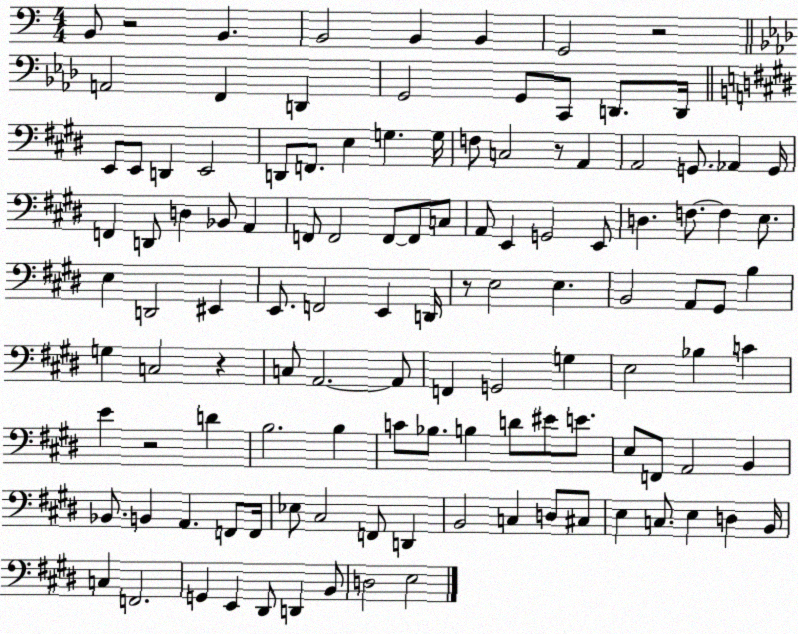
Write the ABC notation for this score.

X:1
T:
M:4/4
L:1/8
K:C clef=bass
B,, z4 B,,3 | B,,4 B,,2 B,,2 | G,,4 z4 ||
K:Ab clef=bass
=A,,4 F,,2 =D,,2 | G,,4 G,, C,, =D,,3/2 =D,,/2 ||
K:E clef=bass
E,, E,, =D,,2 E,,4 | =D,, =F,,3/2 E,2 =G,3 =G,/2 | =F, =C,4 z A,,2 | A,,4 =G,,3/2 _A,,2 =G,,/2 |
=F,,2 =D,, =D,2 _B,, A,,2 | =F,, =F,,4 =F,,- =F,, =C, | A,, E,,2 =G,,4 E,, | =D,3 =F,3/2- =F,2 E,3/2 |
E,2 =D,,4 ^E,,2 | E,,3/2 =F,,4 E,,2 =D,,/2 | z E,4 E,3 | B,,4 A,, G,, B,2 |
=G,2 =C,4 z2 | =C, A,,6- A,, | =F,,2 =G,,4 =G,2 | E,4 _B,2 =C2 |
E2 z4 =D2 | B,6 B,2 | =C _B,3/2 =B,2 =D ^E =E3/2 | E, =F,, A,,4 B,,2 |
_B,,3/2 =B,,2 A,,3 =F,, =F,,/2 | _E, C,4 =F,, =D,,2 | B,,4 =C,2 =D, ^C, | E,2 =C,3/2 E,2 =D,2 B,,/2 |
=C,2 =F,,6 | =G,,2 E,,2 D,, =D,,2 B,, | =D,4 E,4 |]